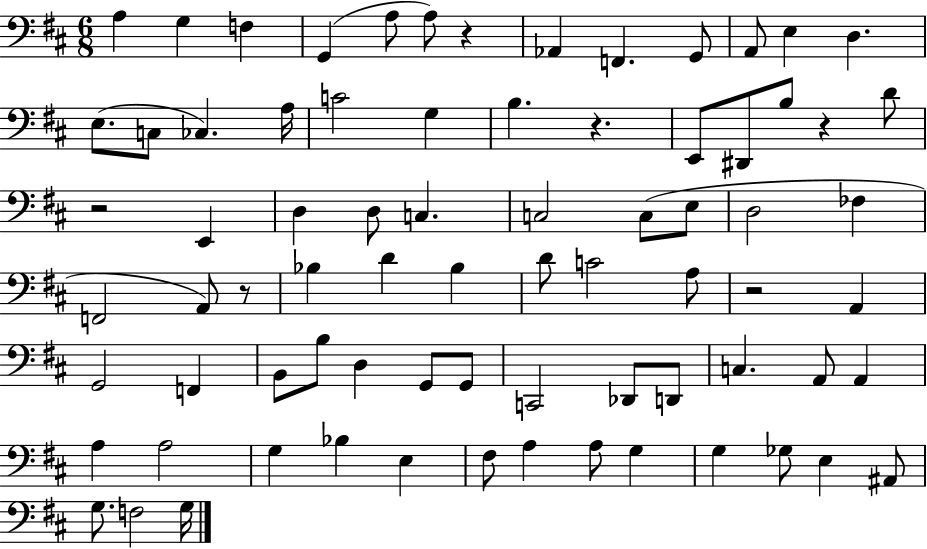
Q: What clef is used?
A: bass